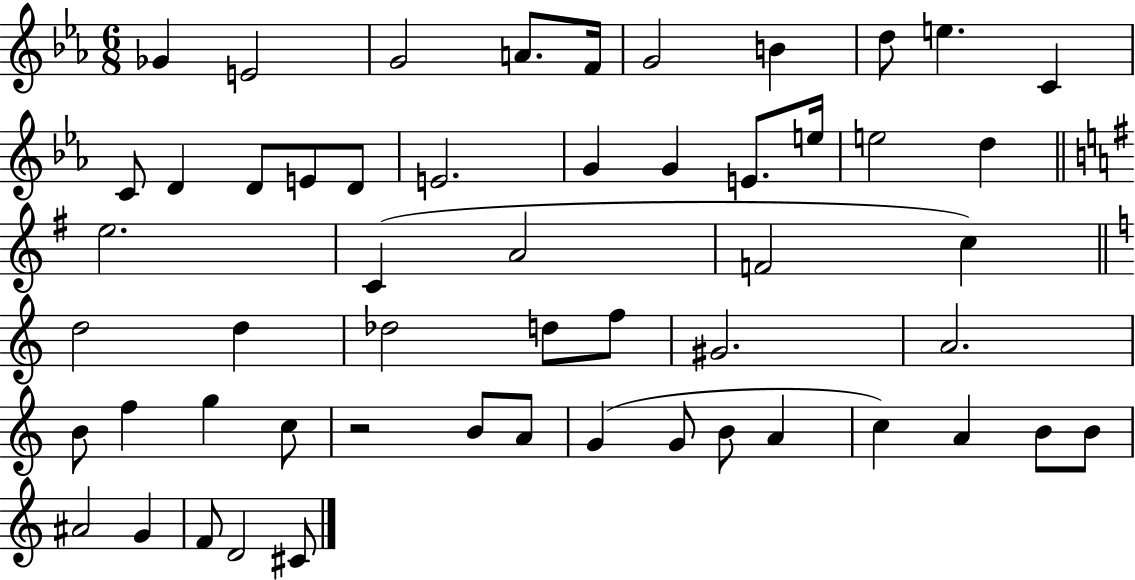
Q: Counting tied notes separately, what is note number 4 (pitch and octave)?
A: A4